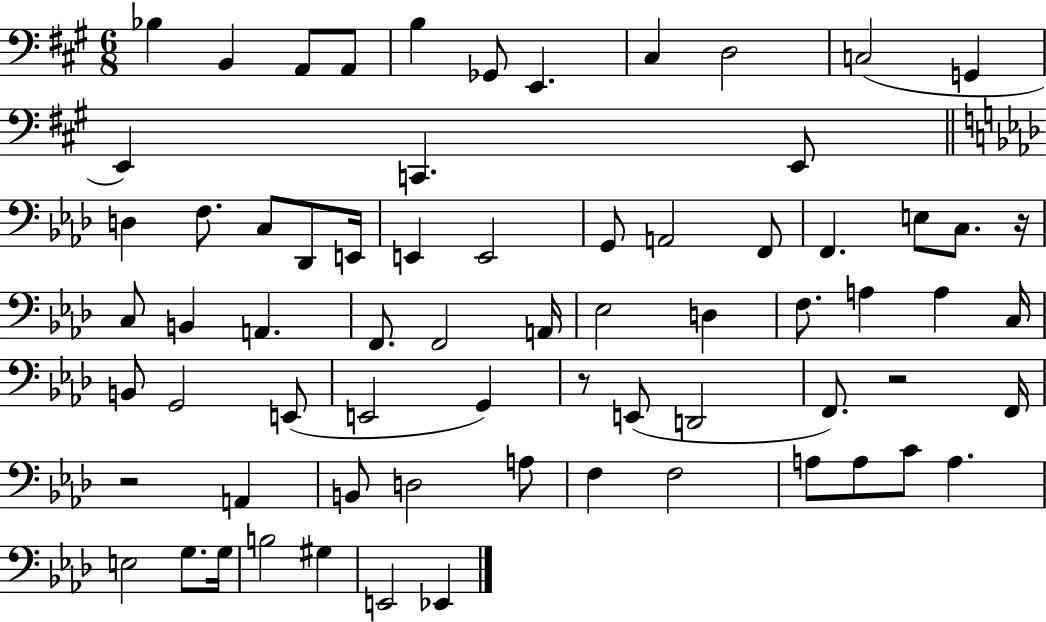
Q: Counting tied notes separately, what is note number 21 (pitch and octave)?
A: E2